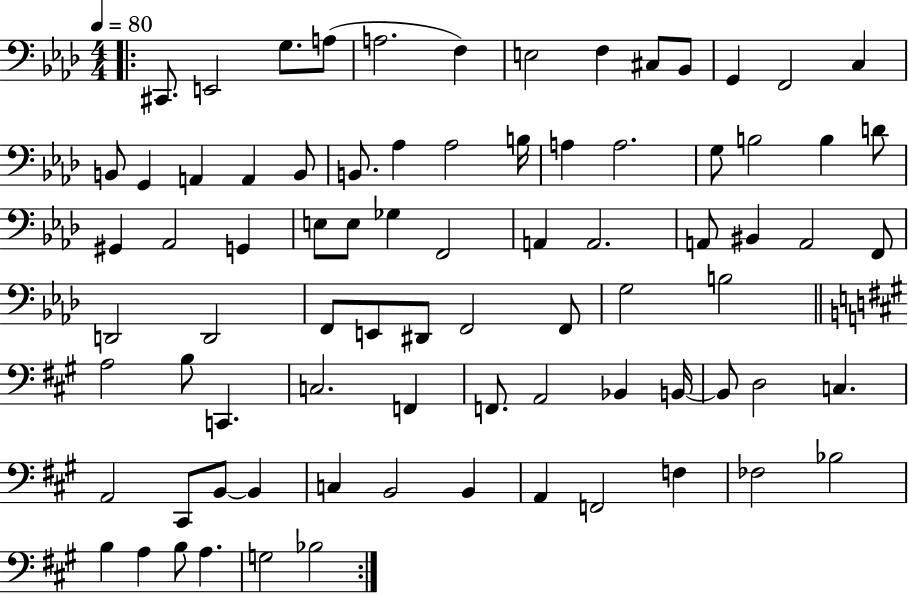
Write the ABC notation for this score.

X:1
T:
M:4/4
L:1/8
Q:1/4=80
K:Ab clef=bass
|: ^C,,3/2 =E,,4 G,3/2 (=A, | =A,6 F,2) | =E,4 F,2 ^C, B,, | G,,2 F,,4 C,2 |
=B,, G,,2 =A,,2 =A,,2 =B,, | =B,,3/2 A,2 A,4 =B,/2 | =A,2 =A,6 | G, =B,4 =B,2 =D |
^G,,2 A,,4 =G,,2 | =E, =E, _G,2 F,,4 | =A,,2 =A,,6 | =A,, ^B,,2 =A,,4 F,, |
=D,,4 =D,,4 | F,, =E,, ^D,, F,,4 F,, | G,4 =B,4 ||
K:A clef=bass
A,4 B, =C,,3 | =C,6 =F,,2 | =F,,3/2 A,,4 _B,,2 =B,,/2- | B,, D,4 =C,3 |
A,,4 C,, B,,- B,,2 | =C,2 B,,4 B,,2 | A,,2 =F,,4 =F,2 | _F,4 _B,4 |
B,2 A,2 B, A,3 | =G,4 _B,4 :|